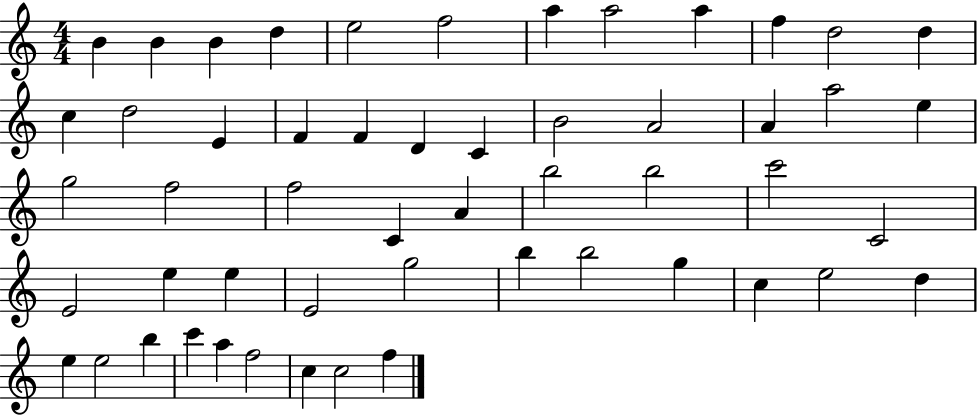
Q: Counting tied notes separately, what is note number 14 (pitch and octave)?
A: D5